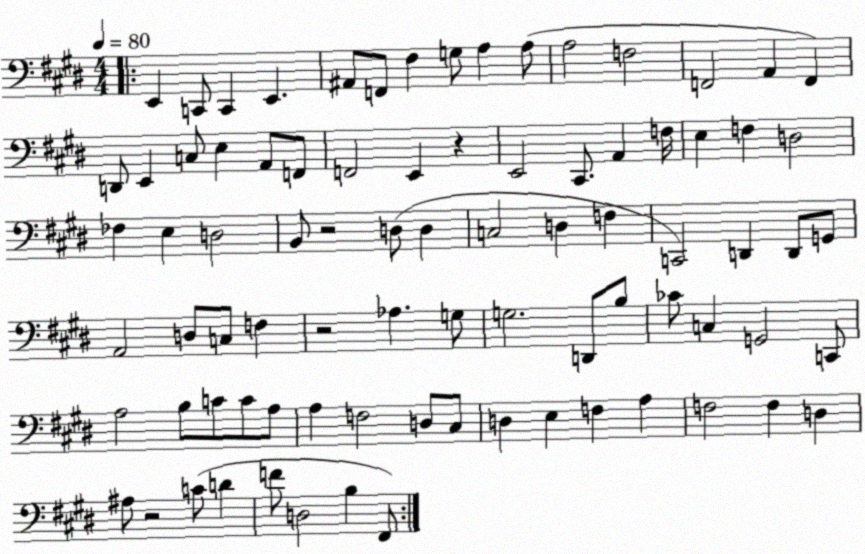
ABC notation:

X:1
T:
M:4/4
L:1/8
Q:1/4=80
K:E clef=bass
|: E,,2 =C,, =C,,2 E,,3 | ^A,, =F,, ^F,2 =G, =A,2 (=A, | A,4 =F,4 | =F,,4 A,,2 =F,,2) |
=D,, E,,2 =C, E,2 A,, =F,, | =F,,4 E,,2 z2 | E,,4 C,,3/2 A,,2 =F,/2 | E,2 =F,2 =D,4 |
_F,2 E,2 =D,4 | B,, z4 (=D, =D,2 | =C,4 =D,2 =F,2 | =C,,4) =D,,2 =D,, =G,, |
A,,4 =D, =C, =F,2 | z4 _A,3 =G, | =G,6 =D,, B, | _C =C,2 =G,,4 =C,, |
A,4 B, =C =C A, | A,2 =F,4 =D, C, | =D,2 E,2 =F,2 A,2 | =F,4 =F,2 =D,2 |
^A, z4 (=C =D2 | =F =D,4 B,2 ^F,,) :|